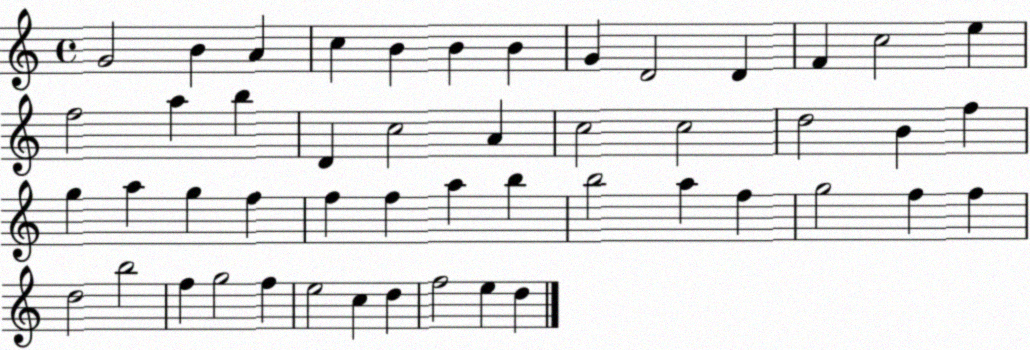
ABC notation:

X:1
T:
M:C
L:1/8
K:C
G4 B2 A2 | c2 B2 B2 B2 | G2 D4 D2 | F2 c4 e2 |
f4 a2 b2 | D2 c4 A2 | c4 c4 | d4 B2 f2 |
g2 a2 g2 f2 | f2 f2 a2 b2 | b4 a2 f2 | g4 f2 f2 |
d4 b4 | f2 g4 f2 | e4 c2 d2 | f4 e2 d2 |]